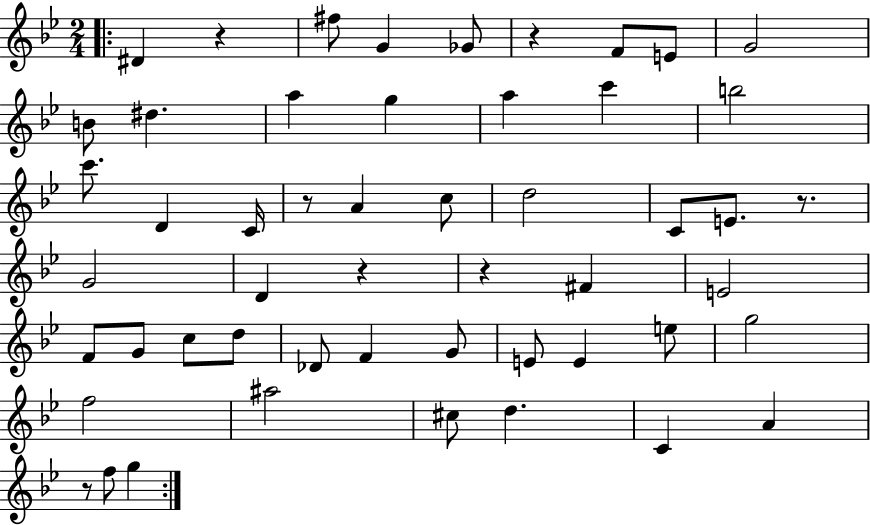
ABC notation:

X:1
T:
M:2/4
L:1/8
K:Bb
|: ^D2 z2 | ^f G2 _G | z2 F =E | G4 |
=B ^d3 | a2 g2 | a2 c'2 | =b4 |
c'3/2 D2 C/2 | z A2 c | d4 | C =E3/2 z3/2 |
G4 | D2 z2 | z2 ^F2 | =E4 |
F G c d | _D F2 G | =E =E2 =e | g4 |
f4 | ^a4 | ^c d3 | C2 A2 |
z f g2 :|